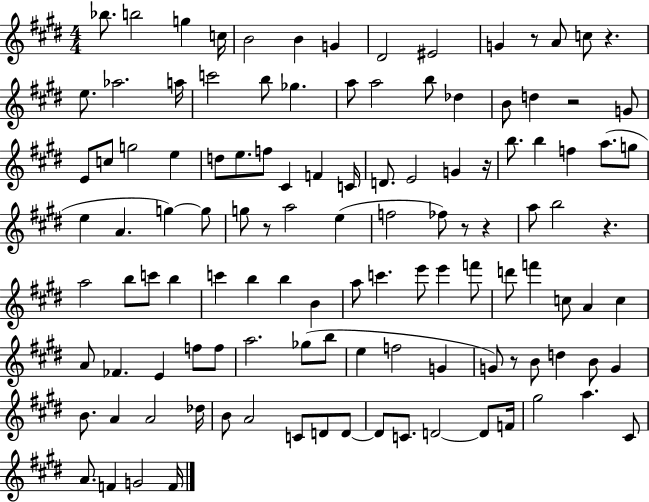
X:1
T:
M:4/4
L:1/8
K:E
_b3/2 =b4 =g2 =c/2 | B4 B2 =G2 | D4 ^E4 | =G2 z A =c z3 |
e3/2 _a6 =a/2 | =c'4 b _g3 | a a4 b _d2 | B =d2 z4 =G |
E =c =g4 e2 | =d e3/2 =f C2 =F2 =C/2 | =D3/2 E4 =G2 z/2 | b3/2 b2 =f2 (a3/2 =g |
e2 A3 =g2-) =g | =g z a4 (e2 | =f4 _f) z z2 | a b4 z3 |
a4 b =c' b2 | =c'2 b2 b2 B2 | a =c'3 e' e'2 =f' | =d' =f'2 =c A2 =c2 |
A _F3 E2 =f =f | a6 (_g b | e2 =f4 =G2 | =G) z B =d2 B =G2 |
B3/2 A2 A4 _d/2 | B A4 =C =D =D- | =D =C3/2 =D4- =D =F/2 | g4 a3 C |
A3/2 =F2 =G4 =F/2 |]